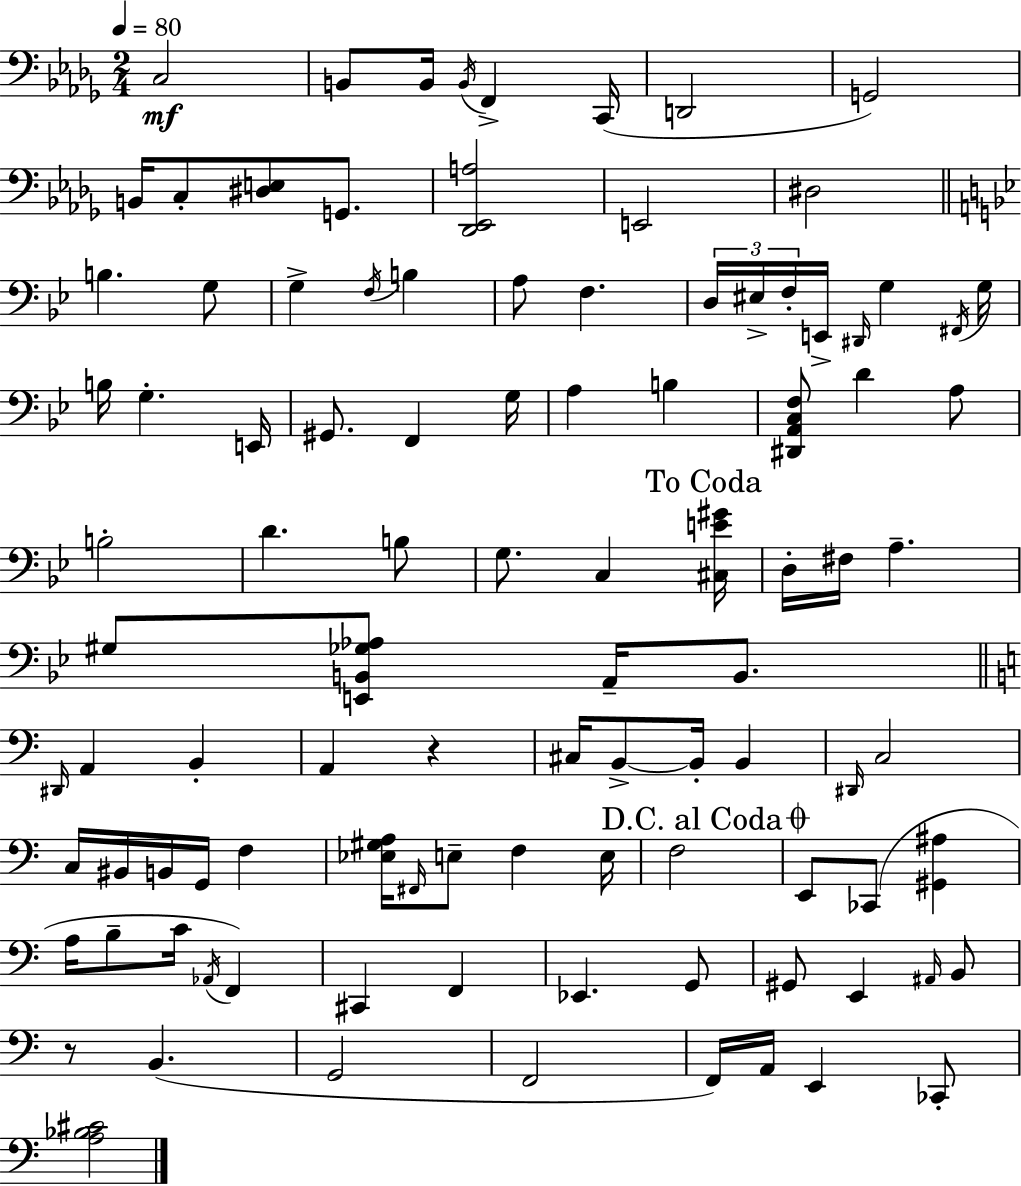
X:1
T:
M:2/4
L:1/8
Q:1/4=80
K:Bbm clef=bass
!mf!C,4 | =B,, =B,,/2 {/=B,,/2} !accent!F,,2 (C,,/2 | =D,,4 | =G,,4) |
=B,,/2 .C, [^D,=E,] =G,,3/2 | [D,,E,,=A,]4 | =E,,4 | ^D,4 ||
K:Bb clef=bass
=B,3 G, | !accent!G,2 {/F,/2} =B,2 | A, F,3 | (3D,/2 !accent!^E,/2 .F,/2 !accent!=E,,/2 {^D,,/2} G,2 {/^F,,/2} G,/2 |
=B,/2 .G,3 =E,,/2 | ^G,,3/2 F,,2 =G,/2 | A,2 =B,2 | [^D,,A,,C,F,] =D2 A, |
.=B,4 | D3 =B, | G,3/2 C,2 [^C,=E^G]/2 "^To Coda"| .D,/2 ^F,/2 !tenuto!A,3 |
^G, [=E,,=B,,_G,_A,] !tenuto!=A,,/2 =B,,3/2 ||
K:Am clef=bass
{^D,,/2} A,,2 .B,,2 | A,,2 z2 | ^C,/2 !accent!B,,- .B,,/2 B,,2 | {^D,,/2} C,4 |
C,/2 ^B,,/2 =B,,/2 G,,/2 F,2 | [_E,^G,A,]/2 {^F,,/2} !tenuto!=E, =F,2 =E,/2 | F,4 "^D.C. al Coda"| !coda!E,, (_C,, [^G,,^A,]2 |
A,/2 !tenuto!B, C/2 {/_A,,/2} F,,2) | ^C,,2 F,,2 | _E,,3 G,, | ^G,, E,,2 {^A,,/2} B,, |
z (B,,3 | G,,4 | F,,4 | F,,/2) A,,/2 E,,2 ._C,, |
[A,_B,^C]4 |]